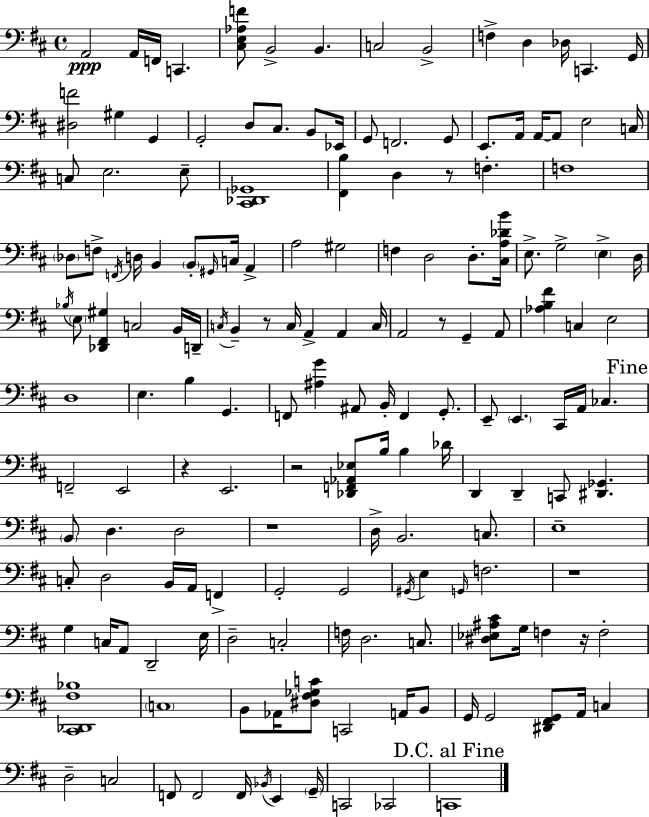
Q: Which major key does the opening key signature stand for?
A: D major